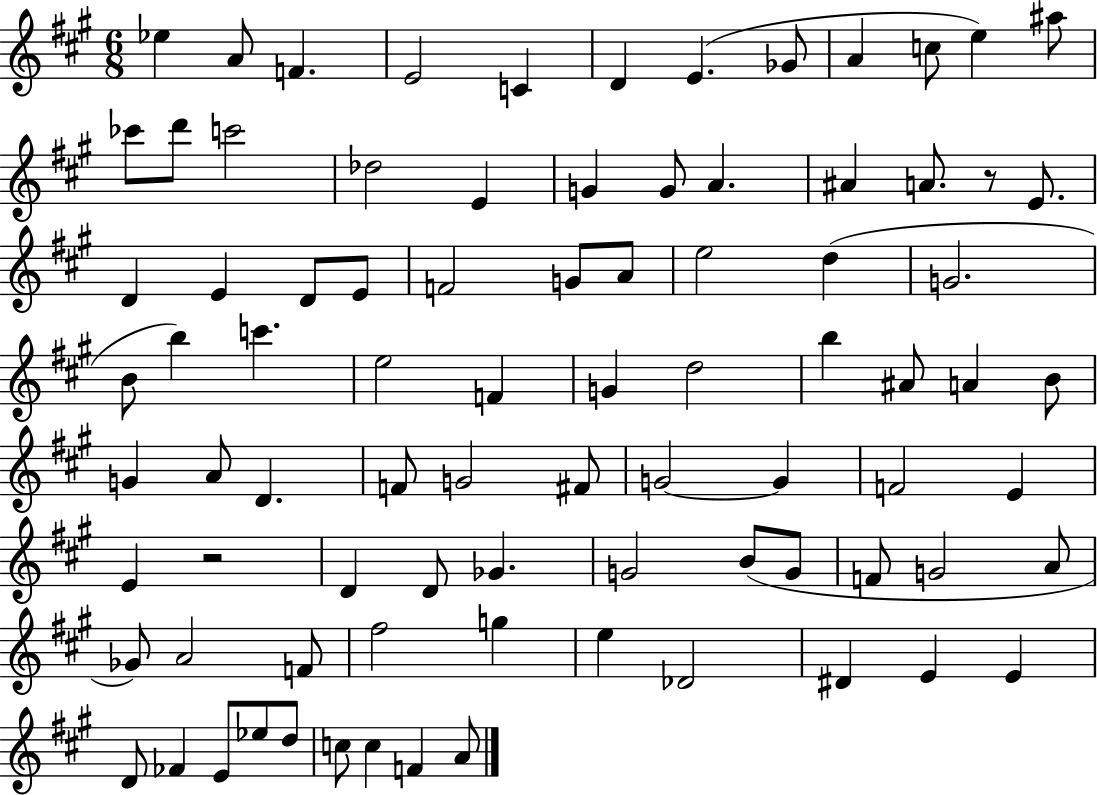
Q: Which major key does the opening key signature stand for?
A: A major